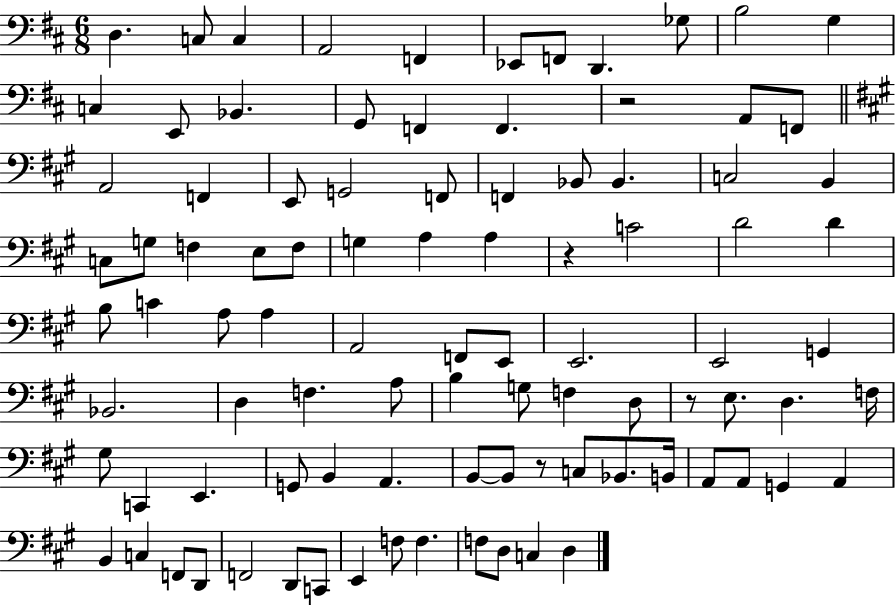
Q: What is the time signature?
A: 6/8